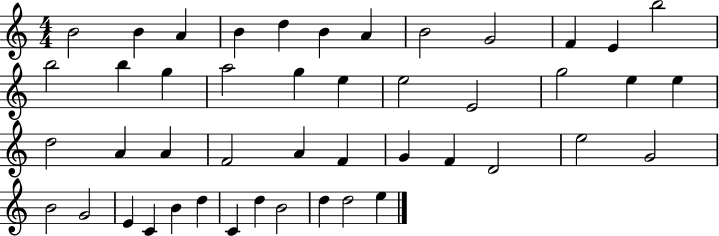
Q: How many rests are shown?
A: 0